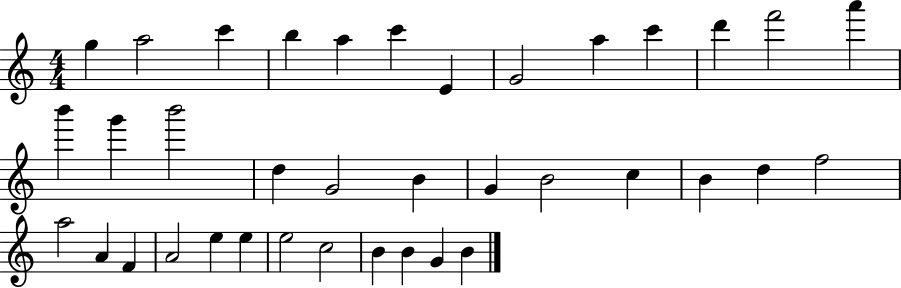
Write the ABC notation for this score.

X:1
T:
M:4/4
L:1/8
K:C
g2 a4 c'2 | b2 a2 c'2 E2 | G4 a2 c'2 | d'2 f'4 a'2 |
b'2 g'2 b'4 | d2 G4 B2 | G2 B4 c2 | B2 d2 f4 |
a4 A2 F2 | A4 e2 e2 | e4 c4 | B2 B2 G2 B2 |]